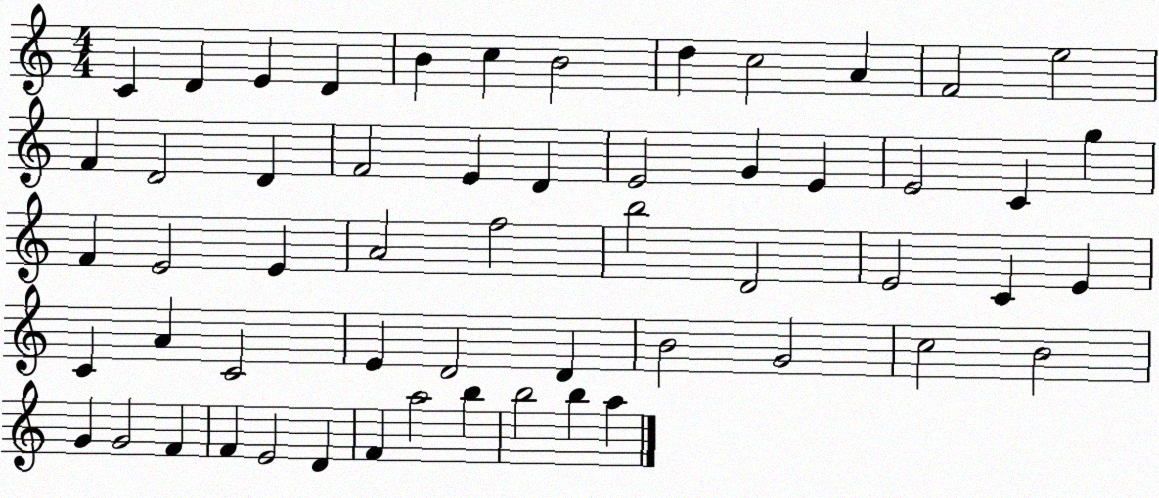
X:1
T:
M:4/4
L:1/8
K:C
C2 D2 E2 D2 | B2 c2 B4 | d2 c4 A2 | F4 e4 |
F2 D4 D2 | F4 E2 D2 | E4 G2 E2 | E4 C2 g2 |
F2 E4 E2 | A4 f4 | b4 D4 | E4 C2 E2 |
C2 A2 C4 | E2 D4 D2 | B4 G4 | c4 B4 |
G2 G4 F2 | F2 E4 D2 | F2 a4 b2 | b4 b2 a2 |]